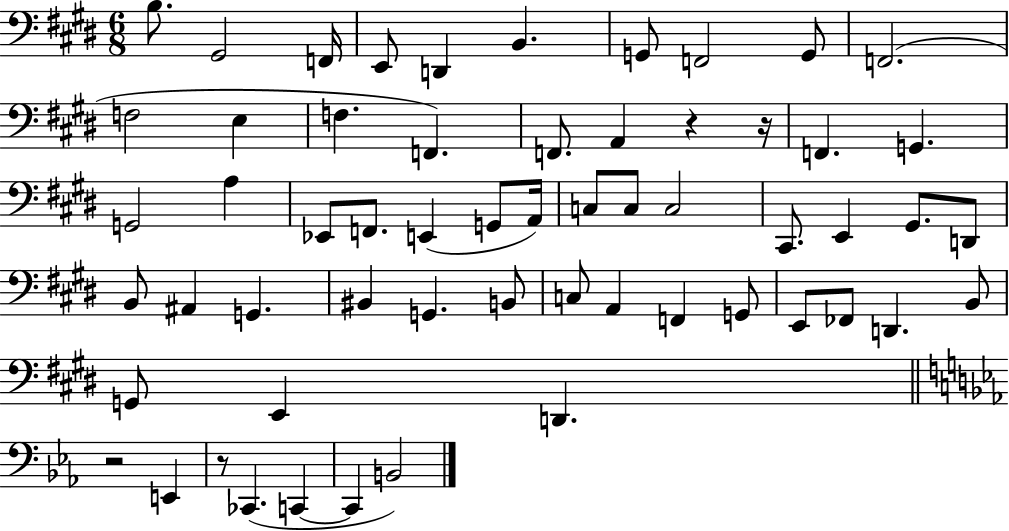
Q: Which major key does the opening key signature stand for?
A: E major